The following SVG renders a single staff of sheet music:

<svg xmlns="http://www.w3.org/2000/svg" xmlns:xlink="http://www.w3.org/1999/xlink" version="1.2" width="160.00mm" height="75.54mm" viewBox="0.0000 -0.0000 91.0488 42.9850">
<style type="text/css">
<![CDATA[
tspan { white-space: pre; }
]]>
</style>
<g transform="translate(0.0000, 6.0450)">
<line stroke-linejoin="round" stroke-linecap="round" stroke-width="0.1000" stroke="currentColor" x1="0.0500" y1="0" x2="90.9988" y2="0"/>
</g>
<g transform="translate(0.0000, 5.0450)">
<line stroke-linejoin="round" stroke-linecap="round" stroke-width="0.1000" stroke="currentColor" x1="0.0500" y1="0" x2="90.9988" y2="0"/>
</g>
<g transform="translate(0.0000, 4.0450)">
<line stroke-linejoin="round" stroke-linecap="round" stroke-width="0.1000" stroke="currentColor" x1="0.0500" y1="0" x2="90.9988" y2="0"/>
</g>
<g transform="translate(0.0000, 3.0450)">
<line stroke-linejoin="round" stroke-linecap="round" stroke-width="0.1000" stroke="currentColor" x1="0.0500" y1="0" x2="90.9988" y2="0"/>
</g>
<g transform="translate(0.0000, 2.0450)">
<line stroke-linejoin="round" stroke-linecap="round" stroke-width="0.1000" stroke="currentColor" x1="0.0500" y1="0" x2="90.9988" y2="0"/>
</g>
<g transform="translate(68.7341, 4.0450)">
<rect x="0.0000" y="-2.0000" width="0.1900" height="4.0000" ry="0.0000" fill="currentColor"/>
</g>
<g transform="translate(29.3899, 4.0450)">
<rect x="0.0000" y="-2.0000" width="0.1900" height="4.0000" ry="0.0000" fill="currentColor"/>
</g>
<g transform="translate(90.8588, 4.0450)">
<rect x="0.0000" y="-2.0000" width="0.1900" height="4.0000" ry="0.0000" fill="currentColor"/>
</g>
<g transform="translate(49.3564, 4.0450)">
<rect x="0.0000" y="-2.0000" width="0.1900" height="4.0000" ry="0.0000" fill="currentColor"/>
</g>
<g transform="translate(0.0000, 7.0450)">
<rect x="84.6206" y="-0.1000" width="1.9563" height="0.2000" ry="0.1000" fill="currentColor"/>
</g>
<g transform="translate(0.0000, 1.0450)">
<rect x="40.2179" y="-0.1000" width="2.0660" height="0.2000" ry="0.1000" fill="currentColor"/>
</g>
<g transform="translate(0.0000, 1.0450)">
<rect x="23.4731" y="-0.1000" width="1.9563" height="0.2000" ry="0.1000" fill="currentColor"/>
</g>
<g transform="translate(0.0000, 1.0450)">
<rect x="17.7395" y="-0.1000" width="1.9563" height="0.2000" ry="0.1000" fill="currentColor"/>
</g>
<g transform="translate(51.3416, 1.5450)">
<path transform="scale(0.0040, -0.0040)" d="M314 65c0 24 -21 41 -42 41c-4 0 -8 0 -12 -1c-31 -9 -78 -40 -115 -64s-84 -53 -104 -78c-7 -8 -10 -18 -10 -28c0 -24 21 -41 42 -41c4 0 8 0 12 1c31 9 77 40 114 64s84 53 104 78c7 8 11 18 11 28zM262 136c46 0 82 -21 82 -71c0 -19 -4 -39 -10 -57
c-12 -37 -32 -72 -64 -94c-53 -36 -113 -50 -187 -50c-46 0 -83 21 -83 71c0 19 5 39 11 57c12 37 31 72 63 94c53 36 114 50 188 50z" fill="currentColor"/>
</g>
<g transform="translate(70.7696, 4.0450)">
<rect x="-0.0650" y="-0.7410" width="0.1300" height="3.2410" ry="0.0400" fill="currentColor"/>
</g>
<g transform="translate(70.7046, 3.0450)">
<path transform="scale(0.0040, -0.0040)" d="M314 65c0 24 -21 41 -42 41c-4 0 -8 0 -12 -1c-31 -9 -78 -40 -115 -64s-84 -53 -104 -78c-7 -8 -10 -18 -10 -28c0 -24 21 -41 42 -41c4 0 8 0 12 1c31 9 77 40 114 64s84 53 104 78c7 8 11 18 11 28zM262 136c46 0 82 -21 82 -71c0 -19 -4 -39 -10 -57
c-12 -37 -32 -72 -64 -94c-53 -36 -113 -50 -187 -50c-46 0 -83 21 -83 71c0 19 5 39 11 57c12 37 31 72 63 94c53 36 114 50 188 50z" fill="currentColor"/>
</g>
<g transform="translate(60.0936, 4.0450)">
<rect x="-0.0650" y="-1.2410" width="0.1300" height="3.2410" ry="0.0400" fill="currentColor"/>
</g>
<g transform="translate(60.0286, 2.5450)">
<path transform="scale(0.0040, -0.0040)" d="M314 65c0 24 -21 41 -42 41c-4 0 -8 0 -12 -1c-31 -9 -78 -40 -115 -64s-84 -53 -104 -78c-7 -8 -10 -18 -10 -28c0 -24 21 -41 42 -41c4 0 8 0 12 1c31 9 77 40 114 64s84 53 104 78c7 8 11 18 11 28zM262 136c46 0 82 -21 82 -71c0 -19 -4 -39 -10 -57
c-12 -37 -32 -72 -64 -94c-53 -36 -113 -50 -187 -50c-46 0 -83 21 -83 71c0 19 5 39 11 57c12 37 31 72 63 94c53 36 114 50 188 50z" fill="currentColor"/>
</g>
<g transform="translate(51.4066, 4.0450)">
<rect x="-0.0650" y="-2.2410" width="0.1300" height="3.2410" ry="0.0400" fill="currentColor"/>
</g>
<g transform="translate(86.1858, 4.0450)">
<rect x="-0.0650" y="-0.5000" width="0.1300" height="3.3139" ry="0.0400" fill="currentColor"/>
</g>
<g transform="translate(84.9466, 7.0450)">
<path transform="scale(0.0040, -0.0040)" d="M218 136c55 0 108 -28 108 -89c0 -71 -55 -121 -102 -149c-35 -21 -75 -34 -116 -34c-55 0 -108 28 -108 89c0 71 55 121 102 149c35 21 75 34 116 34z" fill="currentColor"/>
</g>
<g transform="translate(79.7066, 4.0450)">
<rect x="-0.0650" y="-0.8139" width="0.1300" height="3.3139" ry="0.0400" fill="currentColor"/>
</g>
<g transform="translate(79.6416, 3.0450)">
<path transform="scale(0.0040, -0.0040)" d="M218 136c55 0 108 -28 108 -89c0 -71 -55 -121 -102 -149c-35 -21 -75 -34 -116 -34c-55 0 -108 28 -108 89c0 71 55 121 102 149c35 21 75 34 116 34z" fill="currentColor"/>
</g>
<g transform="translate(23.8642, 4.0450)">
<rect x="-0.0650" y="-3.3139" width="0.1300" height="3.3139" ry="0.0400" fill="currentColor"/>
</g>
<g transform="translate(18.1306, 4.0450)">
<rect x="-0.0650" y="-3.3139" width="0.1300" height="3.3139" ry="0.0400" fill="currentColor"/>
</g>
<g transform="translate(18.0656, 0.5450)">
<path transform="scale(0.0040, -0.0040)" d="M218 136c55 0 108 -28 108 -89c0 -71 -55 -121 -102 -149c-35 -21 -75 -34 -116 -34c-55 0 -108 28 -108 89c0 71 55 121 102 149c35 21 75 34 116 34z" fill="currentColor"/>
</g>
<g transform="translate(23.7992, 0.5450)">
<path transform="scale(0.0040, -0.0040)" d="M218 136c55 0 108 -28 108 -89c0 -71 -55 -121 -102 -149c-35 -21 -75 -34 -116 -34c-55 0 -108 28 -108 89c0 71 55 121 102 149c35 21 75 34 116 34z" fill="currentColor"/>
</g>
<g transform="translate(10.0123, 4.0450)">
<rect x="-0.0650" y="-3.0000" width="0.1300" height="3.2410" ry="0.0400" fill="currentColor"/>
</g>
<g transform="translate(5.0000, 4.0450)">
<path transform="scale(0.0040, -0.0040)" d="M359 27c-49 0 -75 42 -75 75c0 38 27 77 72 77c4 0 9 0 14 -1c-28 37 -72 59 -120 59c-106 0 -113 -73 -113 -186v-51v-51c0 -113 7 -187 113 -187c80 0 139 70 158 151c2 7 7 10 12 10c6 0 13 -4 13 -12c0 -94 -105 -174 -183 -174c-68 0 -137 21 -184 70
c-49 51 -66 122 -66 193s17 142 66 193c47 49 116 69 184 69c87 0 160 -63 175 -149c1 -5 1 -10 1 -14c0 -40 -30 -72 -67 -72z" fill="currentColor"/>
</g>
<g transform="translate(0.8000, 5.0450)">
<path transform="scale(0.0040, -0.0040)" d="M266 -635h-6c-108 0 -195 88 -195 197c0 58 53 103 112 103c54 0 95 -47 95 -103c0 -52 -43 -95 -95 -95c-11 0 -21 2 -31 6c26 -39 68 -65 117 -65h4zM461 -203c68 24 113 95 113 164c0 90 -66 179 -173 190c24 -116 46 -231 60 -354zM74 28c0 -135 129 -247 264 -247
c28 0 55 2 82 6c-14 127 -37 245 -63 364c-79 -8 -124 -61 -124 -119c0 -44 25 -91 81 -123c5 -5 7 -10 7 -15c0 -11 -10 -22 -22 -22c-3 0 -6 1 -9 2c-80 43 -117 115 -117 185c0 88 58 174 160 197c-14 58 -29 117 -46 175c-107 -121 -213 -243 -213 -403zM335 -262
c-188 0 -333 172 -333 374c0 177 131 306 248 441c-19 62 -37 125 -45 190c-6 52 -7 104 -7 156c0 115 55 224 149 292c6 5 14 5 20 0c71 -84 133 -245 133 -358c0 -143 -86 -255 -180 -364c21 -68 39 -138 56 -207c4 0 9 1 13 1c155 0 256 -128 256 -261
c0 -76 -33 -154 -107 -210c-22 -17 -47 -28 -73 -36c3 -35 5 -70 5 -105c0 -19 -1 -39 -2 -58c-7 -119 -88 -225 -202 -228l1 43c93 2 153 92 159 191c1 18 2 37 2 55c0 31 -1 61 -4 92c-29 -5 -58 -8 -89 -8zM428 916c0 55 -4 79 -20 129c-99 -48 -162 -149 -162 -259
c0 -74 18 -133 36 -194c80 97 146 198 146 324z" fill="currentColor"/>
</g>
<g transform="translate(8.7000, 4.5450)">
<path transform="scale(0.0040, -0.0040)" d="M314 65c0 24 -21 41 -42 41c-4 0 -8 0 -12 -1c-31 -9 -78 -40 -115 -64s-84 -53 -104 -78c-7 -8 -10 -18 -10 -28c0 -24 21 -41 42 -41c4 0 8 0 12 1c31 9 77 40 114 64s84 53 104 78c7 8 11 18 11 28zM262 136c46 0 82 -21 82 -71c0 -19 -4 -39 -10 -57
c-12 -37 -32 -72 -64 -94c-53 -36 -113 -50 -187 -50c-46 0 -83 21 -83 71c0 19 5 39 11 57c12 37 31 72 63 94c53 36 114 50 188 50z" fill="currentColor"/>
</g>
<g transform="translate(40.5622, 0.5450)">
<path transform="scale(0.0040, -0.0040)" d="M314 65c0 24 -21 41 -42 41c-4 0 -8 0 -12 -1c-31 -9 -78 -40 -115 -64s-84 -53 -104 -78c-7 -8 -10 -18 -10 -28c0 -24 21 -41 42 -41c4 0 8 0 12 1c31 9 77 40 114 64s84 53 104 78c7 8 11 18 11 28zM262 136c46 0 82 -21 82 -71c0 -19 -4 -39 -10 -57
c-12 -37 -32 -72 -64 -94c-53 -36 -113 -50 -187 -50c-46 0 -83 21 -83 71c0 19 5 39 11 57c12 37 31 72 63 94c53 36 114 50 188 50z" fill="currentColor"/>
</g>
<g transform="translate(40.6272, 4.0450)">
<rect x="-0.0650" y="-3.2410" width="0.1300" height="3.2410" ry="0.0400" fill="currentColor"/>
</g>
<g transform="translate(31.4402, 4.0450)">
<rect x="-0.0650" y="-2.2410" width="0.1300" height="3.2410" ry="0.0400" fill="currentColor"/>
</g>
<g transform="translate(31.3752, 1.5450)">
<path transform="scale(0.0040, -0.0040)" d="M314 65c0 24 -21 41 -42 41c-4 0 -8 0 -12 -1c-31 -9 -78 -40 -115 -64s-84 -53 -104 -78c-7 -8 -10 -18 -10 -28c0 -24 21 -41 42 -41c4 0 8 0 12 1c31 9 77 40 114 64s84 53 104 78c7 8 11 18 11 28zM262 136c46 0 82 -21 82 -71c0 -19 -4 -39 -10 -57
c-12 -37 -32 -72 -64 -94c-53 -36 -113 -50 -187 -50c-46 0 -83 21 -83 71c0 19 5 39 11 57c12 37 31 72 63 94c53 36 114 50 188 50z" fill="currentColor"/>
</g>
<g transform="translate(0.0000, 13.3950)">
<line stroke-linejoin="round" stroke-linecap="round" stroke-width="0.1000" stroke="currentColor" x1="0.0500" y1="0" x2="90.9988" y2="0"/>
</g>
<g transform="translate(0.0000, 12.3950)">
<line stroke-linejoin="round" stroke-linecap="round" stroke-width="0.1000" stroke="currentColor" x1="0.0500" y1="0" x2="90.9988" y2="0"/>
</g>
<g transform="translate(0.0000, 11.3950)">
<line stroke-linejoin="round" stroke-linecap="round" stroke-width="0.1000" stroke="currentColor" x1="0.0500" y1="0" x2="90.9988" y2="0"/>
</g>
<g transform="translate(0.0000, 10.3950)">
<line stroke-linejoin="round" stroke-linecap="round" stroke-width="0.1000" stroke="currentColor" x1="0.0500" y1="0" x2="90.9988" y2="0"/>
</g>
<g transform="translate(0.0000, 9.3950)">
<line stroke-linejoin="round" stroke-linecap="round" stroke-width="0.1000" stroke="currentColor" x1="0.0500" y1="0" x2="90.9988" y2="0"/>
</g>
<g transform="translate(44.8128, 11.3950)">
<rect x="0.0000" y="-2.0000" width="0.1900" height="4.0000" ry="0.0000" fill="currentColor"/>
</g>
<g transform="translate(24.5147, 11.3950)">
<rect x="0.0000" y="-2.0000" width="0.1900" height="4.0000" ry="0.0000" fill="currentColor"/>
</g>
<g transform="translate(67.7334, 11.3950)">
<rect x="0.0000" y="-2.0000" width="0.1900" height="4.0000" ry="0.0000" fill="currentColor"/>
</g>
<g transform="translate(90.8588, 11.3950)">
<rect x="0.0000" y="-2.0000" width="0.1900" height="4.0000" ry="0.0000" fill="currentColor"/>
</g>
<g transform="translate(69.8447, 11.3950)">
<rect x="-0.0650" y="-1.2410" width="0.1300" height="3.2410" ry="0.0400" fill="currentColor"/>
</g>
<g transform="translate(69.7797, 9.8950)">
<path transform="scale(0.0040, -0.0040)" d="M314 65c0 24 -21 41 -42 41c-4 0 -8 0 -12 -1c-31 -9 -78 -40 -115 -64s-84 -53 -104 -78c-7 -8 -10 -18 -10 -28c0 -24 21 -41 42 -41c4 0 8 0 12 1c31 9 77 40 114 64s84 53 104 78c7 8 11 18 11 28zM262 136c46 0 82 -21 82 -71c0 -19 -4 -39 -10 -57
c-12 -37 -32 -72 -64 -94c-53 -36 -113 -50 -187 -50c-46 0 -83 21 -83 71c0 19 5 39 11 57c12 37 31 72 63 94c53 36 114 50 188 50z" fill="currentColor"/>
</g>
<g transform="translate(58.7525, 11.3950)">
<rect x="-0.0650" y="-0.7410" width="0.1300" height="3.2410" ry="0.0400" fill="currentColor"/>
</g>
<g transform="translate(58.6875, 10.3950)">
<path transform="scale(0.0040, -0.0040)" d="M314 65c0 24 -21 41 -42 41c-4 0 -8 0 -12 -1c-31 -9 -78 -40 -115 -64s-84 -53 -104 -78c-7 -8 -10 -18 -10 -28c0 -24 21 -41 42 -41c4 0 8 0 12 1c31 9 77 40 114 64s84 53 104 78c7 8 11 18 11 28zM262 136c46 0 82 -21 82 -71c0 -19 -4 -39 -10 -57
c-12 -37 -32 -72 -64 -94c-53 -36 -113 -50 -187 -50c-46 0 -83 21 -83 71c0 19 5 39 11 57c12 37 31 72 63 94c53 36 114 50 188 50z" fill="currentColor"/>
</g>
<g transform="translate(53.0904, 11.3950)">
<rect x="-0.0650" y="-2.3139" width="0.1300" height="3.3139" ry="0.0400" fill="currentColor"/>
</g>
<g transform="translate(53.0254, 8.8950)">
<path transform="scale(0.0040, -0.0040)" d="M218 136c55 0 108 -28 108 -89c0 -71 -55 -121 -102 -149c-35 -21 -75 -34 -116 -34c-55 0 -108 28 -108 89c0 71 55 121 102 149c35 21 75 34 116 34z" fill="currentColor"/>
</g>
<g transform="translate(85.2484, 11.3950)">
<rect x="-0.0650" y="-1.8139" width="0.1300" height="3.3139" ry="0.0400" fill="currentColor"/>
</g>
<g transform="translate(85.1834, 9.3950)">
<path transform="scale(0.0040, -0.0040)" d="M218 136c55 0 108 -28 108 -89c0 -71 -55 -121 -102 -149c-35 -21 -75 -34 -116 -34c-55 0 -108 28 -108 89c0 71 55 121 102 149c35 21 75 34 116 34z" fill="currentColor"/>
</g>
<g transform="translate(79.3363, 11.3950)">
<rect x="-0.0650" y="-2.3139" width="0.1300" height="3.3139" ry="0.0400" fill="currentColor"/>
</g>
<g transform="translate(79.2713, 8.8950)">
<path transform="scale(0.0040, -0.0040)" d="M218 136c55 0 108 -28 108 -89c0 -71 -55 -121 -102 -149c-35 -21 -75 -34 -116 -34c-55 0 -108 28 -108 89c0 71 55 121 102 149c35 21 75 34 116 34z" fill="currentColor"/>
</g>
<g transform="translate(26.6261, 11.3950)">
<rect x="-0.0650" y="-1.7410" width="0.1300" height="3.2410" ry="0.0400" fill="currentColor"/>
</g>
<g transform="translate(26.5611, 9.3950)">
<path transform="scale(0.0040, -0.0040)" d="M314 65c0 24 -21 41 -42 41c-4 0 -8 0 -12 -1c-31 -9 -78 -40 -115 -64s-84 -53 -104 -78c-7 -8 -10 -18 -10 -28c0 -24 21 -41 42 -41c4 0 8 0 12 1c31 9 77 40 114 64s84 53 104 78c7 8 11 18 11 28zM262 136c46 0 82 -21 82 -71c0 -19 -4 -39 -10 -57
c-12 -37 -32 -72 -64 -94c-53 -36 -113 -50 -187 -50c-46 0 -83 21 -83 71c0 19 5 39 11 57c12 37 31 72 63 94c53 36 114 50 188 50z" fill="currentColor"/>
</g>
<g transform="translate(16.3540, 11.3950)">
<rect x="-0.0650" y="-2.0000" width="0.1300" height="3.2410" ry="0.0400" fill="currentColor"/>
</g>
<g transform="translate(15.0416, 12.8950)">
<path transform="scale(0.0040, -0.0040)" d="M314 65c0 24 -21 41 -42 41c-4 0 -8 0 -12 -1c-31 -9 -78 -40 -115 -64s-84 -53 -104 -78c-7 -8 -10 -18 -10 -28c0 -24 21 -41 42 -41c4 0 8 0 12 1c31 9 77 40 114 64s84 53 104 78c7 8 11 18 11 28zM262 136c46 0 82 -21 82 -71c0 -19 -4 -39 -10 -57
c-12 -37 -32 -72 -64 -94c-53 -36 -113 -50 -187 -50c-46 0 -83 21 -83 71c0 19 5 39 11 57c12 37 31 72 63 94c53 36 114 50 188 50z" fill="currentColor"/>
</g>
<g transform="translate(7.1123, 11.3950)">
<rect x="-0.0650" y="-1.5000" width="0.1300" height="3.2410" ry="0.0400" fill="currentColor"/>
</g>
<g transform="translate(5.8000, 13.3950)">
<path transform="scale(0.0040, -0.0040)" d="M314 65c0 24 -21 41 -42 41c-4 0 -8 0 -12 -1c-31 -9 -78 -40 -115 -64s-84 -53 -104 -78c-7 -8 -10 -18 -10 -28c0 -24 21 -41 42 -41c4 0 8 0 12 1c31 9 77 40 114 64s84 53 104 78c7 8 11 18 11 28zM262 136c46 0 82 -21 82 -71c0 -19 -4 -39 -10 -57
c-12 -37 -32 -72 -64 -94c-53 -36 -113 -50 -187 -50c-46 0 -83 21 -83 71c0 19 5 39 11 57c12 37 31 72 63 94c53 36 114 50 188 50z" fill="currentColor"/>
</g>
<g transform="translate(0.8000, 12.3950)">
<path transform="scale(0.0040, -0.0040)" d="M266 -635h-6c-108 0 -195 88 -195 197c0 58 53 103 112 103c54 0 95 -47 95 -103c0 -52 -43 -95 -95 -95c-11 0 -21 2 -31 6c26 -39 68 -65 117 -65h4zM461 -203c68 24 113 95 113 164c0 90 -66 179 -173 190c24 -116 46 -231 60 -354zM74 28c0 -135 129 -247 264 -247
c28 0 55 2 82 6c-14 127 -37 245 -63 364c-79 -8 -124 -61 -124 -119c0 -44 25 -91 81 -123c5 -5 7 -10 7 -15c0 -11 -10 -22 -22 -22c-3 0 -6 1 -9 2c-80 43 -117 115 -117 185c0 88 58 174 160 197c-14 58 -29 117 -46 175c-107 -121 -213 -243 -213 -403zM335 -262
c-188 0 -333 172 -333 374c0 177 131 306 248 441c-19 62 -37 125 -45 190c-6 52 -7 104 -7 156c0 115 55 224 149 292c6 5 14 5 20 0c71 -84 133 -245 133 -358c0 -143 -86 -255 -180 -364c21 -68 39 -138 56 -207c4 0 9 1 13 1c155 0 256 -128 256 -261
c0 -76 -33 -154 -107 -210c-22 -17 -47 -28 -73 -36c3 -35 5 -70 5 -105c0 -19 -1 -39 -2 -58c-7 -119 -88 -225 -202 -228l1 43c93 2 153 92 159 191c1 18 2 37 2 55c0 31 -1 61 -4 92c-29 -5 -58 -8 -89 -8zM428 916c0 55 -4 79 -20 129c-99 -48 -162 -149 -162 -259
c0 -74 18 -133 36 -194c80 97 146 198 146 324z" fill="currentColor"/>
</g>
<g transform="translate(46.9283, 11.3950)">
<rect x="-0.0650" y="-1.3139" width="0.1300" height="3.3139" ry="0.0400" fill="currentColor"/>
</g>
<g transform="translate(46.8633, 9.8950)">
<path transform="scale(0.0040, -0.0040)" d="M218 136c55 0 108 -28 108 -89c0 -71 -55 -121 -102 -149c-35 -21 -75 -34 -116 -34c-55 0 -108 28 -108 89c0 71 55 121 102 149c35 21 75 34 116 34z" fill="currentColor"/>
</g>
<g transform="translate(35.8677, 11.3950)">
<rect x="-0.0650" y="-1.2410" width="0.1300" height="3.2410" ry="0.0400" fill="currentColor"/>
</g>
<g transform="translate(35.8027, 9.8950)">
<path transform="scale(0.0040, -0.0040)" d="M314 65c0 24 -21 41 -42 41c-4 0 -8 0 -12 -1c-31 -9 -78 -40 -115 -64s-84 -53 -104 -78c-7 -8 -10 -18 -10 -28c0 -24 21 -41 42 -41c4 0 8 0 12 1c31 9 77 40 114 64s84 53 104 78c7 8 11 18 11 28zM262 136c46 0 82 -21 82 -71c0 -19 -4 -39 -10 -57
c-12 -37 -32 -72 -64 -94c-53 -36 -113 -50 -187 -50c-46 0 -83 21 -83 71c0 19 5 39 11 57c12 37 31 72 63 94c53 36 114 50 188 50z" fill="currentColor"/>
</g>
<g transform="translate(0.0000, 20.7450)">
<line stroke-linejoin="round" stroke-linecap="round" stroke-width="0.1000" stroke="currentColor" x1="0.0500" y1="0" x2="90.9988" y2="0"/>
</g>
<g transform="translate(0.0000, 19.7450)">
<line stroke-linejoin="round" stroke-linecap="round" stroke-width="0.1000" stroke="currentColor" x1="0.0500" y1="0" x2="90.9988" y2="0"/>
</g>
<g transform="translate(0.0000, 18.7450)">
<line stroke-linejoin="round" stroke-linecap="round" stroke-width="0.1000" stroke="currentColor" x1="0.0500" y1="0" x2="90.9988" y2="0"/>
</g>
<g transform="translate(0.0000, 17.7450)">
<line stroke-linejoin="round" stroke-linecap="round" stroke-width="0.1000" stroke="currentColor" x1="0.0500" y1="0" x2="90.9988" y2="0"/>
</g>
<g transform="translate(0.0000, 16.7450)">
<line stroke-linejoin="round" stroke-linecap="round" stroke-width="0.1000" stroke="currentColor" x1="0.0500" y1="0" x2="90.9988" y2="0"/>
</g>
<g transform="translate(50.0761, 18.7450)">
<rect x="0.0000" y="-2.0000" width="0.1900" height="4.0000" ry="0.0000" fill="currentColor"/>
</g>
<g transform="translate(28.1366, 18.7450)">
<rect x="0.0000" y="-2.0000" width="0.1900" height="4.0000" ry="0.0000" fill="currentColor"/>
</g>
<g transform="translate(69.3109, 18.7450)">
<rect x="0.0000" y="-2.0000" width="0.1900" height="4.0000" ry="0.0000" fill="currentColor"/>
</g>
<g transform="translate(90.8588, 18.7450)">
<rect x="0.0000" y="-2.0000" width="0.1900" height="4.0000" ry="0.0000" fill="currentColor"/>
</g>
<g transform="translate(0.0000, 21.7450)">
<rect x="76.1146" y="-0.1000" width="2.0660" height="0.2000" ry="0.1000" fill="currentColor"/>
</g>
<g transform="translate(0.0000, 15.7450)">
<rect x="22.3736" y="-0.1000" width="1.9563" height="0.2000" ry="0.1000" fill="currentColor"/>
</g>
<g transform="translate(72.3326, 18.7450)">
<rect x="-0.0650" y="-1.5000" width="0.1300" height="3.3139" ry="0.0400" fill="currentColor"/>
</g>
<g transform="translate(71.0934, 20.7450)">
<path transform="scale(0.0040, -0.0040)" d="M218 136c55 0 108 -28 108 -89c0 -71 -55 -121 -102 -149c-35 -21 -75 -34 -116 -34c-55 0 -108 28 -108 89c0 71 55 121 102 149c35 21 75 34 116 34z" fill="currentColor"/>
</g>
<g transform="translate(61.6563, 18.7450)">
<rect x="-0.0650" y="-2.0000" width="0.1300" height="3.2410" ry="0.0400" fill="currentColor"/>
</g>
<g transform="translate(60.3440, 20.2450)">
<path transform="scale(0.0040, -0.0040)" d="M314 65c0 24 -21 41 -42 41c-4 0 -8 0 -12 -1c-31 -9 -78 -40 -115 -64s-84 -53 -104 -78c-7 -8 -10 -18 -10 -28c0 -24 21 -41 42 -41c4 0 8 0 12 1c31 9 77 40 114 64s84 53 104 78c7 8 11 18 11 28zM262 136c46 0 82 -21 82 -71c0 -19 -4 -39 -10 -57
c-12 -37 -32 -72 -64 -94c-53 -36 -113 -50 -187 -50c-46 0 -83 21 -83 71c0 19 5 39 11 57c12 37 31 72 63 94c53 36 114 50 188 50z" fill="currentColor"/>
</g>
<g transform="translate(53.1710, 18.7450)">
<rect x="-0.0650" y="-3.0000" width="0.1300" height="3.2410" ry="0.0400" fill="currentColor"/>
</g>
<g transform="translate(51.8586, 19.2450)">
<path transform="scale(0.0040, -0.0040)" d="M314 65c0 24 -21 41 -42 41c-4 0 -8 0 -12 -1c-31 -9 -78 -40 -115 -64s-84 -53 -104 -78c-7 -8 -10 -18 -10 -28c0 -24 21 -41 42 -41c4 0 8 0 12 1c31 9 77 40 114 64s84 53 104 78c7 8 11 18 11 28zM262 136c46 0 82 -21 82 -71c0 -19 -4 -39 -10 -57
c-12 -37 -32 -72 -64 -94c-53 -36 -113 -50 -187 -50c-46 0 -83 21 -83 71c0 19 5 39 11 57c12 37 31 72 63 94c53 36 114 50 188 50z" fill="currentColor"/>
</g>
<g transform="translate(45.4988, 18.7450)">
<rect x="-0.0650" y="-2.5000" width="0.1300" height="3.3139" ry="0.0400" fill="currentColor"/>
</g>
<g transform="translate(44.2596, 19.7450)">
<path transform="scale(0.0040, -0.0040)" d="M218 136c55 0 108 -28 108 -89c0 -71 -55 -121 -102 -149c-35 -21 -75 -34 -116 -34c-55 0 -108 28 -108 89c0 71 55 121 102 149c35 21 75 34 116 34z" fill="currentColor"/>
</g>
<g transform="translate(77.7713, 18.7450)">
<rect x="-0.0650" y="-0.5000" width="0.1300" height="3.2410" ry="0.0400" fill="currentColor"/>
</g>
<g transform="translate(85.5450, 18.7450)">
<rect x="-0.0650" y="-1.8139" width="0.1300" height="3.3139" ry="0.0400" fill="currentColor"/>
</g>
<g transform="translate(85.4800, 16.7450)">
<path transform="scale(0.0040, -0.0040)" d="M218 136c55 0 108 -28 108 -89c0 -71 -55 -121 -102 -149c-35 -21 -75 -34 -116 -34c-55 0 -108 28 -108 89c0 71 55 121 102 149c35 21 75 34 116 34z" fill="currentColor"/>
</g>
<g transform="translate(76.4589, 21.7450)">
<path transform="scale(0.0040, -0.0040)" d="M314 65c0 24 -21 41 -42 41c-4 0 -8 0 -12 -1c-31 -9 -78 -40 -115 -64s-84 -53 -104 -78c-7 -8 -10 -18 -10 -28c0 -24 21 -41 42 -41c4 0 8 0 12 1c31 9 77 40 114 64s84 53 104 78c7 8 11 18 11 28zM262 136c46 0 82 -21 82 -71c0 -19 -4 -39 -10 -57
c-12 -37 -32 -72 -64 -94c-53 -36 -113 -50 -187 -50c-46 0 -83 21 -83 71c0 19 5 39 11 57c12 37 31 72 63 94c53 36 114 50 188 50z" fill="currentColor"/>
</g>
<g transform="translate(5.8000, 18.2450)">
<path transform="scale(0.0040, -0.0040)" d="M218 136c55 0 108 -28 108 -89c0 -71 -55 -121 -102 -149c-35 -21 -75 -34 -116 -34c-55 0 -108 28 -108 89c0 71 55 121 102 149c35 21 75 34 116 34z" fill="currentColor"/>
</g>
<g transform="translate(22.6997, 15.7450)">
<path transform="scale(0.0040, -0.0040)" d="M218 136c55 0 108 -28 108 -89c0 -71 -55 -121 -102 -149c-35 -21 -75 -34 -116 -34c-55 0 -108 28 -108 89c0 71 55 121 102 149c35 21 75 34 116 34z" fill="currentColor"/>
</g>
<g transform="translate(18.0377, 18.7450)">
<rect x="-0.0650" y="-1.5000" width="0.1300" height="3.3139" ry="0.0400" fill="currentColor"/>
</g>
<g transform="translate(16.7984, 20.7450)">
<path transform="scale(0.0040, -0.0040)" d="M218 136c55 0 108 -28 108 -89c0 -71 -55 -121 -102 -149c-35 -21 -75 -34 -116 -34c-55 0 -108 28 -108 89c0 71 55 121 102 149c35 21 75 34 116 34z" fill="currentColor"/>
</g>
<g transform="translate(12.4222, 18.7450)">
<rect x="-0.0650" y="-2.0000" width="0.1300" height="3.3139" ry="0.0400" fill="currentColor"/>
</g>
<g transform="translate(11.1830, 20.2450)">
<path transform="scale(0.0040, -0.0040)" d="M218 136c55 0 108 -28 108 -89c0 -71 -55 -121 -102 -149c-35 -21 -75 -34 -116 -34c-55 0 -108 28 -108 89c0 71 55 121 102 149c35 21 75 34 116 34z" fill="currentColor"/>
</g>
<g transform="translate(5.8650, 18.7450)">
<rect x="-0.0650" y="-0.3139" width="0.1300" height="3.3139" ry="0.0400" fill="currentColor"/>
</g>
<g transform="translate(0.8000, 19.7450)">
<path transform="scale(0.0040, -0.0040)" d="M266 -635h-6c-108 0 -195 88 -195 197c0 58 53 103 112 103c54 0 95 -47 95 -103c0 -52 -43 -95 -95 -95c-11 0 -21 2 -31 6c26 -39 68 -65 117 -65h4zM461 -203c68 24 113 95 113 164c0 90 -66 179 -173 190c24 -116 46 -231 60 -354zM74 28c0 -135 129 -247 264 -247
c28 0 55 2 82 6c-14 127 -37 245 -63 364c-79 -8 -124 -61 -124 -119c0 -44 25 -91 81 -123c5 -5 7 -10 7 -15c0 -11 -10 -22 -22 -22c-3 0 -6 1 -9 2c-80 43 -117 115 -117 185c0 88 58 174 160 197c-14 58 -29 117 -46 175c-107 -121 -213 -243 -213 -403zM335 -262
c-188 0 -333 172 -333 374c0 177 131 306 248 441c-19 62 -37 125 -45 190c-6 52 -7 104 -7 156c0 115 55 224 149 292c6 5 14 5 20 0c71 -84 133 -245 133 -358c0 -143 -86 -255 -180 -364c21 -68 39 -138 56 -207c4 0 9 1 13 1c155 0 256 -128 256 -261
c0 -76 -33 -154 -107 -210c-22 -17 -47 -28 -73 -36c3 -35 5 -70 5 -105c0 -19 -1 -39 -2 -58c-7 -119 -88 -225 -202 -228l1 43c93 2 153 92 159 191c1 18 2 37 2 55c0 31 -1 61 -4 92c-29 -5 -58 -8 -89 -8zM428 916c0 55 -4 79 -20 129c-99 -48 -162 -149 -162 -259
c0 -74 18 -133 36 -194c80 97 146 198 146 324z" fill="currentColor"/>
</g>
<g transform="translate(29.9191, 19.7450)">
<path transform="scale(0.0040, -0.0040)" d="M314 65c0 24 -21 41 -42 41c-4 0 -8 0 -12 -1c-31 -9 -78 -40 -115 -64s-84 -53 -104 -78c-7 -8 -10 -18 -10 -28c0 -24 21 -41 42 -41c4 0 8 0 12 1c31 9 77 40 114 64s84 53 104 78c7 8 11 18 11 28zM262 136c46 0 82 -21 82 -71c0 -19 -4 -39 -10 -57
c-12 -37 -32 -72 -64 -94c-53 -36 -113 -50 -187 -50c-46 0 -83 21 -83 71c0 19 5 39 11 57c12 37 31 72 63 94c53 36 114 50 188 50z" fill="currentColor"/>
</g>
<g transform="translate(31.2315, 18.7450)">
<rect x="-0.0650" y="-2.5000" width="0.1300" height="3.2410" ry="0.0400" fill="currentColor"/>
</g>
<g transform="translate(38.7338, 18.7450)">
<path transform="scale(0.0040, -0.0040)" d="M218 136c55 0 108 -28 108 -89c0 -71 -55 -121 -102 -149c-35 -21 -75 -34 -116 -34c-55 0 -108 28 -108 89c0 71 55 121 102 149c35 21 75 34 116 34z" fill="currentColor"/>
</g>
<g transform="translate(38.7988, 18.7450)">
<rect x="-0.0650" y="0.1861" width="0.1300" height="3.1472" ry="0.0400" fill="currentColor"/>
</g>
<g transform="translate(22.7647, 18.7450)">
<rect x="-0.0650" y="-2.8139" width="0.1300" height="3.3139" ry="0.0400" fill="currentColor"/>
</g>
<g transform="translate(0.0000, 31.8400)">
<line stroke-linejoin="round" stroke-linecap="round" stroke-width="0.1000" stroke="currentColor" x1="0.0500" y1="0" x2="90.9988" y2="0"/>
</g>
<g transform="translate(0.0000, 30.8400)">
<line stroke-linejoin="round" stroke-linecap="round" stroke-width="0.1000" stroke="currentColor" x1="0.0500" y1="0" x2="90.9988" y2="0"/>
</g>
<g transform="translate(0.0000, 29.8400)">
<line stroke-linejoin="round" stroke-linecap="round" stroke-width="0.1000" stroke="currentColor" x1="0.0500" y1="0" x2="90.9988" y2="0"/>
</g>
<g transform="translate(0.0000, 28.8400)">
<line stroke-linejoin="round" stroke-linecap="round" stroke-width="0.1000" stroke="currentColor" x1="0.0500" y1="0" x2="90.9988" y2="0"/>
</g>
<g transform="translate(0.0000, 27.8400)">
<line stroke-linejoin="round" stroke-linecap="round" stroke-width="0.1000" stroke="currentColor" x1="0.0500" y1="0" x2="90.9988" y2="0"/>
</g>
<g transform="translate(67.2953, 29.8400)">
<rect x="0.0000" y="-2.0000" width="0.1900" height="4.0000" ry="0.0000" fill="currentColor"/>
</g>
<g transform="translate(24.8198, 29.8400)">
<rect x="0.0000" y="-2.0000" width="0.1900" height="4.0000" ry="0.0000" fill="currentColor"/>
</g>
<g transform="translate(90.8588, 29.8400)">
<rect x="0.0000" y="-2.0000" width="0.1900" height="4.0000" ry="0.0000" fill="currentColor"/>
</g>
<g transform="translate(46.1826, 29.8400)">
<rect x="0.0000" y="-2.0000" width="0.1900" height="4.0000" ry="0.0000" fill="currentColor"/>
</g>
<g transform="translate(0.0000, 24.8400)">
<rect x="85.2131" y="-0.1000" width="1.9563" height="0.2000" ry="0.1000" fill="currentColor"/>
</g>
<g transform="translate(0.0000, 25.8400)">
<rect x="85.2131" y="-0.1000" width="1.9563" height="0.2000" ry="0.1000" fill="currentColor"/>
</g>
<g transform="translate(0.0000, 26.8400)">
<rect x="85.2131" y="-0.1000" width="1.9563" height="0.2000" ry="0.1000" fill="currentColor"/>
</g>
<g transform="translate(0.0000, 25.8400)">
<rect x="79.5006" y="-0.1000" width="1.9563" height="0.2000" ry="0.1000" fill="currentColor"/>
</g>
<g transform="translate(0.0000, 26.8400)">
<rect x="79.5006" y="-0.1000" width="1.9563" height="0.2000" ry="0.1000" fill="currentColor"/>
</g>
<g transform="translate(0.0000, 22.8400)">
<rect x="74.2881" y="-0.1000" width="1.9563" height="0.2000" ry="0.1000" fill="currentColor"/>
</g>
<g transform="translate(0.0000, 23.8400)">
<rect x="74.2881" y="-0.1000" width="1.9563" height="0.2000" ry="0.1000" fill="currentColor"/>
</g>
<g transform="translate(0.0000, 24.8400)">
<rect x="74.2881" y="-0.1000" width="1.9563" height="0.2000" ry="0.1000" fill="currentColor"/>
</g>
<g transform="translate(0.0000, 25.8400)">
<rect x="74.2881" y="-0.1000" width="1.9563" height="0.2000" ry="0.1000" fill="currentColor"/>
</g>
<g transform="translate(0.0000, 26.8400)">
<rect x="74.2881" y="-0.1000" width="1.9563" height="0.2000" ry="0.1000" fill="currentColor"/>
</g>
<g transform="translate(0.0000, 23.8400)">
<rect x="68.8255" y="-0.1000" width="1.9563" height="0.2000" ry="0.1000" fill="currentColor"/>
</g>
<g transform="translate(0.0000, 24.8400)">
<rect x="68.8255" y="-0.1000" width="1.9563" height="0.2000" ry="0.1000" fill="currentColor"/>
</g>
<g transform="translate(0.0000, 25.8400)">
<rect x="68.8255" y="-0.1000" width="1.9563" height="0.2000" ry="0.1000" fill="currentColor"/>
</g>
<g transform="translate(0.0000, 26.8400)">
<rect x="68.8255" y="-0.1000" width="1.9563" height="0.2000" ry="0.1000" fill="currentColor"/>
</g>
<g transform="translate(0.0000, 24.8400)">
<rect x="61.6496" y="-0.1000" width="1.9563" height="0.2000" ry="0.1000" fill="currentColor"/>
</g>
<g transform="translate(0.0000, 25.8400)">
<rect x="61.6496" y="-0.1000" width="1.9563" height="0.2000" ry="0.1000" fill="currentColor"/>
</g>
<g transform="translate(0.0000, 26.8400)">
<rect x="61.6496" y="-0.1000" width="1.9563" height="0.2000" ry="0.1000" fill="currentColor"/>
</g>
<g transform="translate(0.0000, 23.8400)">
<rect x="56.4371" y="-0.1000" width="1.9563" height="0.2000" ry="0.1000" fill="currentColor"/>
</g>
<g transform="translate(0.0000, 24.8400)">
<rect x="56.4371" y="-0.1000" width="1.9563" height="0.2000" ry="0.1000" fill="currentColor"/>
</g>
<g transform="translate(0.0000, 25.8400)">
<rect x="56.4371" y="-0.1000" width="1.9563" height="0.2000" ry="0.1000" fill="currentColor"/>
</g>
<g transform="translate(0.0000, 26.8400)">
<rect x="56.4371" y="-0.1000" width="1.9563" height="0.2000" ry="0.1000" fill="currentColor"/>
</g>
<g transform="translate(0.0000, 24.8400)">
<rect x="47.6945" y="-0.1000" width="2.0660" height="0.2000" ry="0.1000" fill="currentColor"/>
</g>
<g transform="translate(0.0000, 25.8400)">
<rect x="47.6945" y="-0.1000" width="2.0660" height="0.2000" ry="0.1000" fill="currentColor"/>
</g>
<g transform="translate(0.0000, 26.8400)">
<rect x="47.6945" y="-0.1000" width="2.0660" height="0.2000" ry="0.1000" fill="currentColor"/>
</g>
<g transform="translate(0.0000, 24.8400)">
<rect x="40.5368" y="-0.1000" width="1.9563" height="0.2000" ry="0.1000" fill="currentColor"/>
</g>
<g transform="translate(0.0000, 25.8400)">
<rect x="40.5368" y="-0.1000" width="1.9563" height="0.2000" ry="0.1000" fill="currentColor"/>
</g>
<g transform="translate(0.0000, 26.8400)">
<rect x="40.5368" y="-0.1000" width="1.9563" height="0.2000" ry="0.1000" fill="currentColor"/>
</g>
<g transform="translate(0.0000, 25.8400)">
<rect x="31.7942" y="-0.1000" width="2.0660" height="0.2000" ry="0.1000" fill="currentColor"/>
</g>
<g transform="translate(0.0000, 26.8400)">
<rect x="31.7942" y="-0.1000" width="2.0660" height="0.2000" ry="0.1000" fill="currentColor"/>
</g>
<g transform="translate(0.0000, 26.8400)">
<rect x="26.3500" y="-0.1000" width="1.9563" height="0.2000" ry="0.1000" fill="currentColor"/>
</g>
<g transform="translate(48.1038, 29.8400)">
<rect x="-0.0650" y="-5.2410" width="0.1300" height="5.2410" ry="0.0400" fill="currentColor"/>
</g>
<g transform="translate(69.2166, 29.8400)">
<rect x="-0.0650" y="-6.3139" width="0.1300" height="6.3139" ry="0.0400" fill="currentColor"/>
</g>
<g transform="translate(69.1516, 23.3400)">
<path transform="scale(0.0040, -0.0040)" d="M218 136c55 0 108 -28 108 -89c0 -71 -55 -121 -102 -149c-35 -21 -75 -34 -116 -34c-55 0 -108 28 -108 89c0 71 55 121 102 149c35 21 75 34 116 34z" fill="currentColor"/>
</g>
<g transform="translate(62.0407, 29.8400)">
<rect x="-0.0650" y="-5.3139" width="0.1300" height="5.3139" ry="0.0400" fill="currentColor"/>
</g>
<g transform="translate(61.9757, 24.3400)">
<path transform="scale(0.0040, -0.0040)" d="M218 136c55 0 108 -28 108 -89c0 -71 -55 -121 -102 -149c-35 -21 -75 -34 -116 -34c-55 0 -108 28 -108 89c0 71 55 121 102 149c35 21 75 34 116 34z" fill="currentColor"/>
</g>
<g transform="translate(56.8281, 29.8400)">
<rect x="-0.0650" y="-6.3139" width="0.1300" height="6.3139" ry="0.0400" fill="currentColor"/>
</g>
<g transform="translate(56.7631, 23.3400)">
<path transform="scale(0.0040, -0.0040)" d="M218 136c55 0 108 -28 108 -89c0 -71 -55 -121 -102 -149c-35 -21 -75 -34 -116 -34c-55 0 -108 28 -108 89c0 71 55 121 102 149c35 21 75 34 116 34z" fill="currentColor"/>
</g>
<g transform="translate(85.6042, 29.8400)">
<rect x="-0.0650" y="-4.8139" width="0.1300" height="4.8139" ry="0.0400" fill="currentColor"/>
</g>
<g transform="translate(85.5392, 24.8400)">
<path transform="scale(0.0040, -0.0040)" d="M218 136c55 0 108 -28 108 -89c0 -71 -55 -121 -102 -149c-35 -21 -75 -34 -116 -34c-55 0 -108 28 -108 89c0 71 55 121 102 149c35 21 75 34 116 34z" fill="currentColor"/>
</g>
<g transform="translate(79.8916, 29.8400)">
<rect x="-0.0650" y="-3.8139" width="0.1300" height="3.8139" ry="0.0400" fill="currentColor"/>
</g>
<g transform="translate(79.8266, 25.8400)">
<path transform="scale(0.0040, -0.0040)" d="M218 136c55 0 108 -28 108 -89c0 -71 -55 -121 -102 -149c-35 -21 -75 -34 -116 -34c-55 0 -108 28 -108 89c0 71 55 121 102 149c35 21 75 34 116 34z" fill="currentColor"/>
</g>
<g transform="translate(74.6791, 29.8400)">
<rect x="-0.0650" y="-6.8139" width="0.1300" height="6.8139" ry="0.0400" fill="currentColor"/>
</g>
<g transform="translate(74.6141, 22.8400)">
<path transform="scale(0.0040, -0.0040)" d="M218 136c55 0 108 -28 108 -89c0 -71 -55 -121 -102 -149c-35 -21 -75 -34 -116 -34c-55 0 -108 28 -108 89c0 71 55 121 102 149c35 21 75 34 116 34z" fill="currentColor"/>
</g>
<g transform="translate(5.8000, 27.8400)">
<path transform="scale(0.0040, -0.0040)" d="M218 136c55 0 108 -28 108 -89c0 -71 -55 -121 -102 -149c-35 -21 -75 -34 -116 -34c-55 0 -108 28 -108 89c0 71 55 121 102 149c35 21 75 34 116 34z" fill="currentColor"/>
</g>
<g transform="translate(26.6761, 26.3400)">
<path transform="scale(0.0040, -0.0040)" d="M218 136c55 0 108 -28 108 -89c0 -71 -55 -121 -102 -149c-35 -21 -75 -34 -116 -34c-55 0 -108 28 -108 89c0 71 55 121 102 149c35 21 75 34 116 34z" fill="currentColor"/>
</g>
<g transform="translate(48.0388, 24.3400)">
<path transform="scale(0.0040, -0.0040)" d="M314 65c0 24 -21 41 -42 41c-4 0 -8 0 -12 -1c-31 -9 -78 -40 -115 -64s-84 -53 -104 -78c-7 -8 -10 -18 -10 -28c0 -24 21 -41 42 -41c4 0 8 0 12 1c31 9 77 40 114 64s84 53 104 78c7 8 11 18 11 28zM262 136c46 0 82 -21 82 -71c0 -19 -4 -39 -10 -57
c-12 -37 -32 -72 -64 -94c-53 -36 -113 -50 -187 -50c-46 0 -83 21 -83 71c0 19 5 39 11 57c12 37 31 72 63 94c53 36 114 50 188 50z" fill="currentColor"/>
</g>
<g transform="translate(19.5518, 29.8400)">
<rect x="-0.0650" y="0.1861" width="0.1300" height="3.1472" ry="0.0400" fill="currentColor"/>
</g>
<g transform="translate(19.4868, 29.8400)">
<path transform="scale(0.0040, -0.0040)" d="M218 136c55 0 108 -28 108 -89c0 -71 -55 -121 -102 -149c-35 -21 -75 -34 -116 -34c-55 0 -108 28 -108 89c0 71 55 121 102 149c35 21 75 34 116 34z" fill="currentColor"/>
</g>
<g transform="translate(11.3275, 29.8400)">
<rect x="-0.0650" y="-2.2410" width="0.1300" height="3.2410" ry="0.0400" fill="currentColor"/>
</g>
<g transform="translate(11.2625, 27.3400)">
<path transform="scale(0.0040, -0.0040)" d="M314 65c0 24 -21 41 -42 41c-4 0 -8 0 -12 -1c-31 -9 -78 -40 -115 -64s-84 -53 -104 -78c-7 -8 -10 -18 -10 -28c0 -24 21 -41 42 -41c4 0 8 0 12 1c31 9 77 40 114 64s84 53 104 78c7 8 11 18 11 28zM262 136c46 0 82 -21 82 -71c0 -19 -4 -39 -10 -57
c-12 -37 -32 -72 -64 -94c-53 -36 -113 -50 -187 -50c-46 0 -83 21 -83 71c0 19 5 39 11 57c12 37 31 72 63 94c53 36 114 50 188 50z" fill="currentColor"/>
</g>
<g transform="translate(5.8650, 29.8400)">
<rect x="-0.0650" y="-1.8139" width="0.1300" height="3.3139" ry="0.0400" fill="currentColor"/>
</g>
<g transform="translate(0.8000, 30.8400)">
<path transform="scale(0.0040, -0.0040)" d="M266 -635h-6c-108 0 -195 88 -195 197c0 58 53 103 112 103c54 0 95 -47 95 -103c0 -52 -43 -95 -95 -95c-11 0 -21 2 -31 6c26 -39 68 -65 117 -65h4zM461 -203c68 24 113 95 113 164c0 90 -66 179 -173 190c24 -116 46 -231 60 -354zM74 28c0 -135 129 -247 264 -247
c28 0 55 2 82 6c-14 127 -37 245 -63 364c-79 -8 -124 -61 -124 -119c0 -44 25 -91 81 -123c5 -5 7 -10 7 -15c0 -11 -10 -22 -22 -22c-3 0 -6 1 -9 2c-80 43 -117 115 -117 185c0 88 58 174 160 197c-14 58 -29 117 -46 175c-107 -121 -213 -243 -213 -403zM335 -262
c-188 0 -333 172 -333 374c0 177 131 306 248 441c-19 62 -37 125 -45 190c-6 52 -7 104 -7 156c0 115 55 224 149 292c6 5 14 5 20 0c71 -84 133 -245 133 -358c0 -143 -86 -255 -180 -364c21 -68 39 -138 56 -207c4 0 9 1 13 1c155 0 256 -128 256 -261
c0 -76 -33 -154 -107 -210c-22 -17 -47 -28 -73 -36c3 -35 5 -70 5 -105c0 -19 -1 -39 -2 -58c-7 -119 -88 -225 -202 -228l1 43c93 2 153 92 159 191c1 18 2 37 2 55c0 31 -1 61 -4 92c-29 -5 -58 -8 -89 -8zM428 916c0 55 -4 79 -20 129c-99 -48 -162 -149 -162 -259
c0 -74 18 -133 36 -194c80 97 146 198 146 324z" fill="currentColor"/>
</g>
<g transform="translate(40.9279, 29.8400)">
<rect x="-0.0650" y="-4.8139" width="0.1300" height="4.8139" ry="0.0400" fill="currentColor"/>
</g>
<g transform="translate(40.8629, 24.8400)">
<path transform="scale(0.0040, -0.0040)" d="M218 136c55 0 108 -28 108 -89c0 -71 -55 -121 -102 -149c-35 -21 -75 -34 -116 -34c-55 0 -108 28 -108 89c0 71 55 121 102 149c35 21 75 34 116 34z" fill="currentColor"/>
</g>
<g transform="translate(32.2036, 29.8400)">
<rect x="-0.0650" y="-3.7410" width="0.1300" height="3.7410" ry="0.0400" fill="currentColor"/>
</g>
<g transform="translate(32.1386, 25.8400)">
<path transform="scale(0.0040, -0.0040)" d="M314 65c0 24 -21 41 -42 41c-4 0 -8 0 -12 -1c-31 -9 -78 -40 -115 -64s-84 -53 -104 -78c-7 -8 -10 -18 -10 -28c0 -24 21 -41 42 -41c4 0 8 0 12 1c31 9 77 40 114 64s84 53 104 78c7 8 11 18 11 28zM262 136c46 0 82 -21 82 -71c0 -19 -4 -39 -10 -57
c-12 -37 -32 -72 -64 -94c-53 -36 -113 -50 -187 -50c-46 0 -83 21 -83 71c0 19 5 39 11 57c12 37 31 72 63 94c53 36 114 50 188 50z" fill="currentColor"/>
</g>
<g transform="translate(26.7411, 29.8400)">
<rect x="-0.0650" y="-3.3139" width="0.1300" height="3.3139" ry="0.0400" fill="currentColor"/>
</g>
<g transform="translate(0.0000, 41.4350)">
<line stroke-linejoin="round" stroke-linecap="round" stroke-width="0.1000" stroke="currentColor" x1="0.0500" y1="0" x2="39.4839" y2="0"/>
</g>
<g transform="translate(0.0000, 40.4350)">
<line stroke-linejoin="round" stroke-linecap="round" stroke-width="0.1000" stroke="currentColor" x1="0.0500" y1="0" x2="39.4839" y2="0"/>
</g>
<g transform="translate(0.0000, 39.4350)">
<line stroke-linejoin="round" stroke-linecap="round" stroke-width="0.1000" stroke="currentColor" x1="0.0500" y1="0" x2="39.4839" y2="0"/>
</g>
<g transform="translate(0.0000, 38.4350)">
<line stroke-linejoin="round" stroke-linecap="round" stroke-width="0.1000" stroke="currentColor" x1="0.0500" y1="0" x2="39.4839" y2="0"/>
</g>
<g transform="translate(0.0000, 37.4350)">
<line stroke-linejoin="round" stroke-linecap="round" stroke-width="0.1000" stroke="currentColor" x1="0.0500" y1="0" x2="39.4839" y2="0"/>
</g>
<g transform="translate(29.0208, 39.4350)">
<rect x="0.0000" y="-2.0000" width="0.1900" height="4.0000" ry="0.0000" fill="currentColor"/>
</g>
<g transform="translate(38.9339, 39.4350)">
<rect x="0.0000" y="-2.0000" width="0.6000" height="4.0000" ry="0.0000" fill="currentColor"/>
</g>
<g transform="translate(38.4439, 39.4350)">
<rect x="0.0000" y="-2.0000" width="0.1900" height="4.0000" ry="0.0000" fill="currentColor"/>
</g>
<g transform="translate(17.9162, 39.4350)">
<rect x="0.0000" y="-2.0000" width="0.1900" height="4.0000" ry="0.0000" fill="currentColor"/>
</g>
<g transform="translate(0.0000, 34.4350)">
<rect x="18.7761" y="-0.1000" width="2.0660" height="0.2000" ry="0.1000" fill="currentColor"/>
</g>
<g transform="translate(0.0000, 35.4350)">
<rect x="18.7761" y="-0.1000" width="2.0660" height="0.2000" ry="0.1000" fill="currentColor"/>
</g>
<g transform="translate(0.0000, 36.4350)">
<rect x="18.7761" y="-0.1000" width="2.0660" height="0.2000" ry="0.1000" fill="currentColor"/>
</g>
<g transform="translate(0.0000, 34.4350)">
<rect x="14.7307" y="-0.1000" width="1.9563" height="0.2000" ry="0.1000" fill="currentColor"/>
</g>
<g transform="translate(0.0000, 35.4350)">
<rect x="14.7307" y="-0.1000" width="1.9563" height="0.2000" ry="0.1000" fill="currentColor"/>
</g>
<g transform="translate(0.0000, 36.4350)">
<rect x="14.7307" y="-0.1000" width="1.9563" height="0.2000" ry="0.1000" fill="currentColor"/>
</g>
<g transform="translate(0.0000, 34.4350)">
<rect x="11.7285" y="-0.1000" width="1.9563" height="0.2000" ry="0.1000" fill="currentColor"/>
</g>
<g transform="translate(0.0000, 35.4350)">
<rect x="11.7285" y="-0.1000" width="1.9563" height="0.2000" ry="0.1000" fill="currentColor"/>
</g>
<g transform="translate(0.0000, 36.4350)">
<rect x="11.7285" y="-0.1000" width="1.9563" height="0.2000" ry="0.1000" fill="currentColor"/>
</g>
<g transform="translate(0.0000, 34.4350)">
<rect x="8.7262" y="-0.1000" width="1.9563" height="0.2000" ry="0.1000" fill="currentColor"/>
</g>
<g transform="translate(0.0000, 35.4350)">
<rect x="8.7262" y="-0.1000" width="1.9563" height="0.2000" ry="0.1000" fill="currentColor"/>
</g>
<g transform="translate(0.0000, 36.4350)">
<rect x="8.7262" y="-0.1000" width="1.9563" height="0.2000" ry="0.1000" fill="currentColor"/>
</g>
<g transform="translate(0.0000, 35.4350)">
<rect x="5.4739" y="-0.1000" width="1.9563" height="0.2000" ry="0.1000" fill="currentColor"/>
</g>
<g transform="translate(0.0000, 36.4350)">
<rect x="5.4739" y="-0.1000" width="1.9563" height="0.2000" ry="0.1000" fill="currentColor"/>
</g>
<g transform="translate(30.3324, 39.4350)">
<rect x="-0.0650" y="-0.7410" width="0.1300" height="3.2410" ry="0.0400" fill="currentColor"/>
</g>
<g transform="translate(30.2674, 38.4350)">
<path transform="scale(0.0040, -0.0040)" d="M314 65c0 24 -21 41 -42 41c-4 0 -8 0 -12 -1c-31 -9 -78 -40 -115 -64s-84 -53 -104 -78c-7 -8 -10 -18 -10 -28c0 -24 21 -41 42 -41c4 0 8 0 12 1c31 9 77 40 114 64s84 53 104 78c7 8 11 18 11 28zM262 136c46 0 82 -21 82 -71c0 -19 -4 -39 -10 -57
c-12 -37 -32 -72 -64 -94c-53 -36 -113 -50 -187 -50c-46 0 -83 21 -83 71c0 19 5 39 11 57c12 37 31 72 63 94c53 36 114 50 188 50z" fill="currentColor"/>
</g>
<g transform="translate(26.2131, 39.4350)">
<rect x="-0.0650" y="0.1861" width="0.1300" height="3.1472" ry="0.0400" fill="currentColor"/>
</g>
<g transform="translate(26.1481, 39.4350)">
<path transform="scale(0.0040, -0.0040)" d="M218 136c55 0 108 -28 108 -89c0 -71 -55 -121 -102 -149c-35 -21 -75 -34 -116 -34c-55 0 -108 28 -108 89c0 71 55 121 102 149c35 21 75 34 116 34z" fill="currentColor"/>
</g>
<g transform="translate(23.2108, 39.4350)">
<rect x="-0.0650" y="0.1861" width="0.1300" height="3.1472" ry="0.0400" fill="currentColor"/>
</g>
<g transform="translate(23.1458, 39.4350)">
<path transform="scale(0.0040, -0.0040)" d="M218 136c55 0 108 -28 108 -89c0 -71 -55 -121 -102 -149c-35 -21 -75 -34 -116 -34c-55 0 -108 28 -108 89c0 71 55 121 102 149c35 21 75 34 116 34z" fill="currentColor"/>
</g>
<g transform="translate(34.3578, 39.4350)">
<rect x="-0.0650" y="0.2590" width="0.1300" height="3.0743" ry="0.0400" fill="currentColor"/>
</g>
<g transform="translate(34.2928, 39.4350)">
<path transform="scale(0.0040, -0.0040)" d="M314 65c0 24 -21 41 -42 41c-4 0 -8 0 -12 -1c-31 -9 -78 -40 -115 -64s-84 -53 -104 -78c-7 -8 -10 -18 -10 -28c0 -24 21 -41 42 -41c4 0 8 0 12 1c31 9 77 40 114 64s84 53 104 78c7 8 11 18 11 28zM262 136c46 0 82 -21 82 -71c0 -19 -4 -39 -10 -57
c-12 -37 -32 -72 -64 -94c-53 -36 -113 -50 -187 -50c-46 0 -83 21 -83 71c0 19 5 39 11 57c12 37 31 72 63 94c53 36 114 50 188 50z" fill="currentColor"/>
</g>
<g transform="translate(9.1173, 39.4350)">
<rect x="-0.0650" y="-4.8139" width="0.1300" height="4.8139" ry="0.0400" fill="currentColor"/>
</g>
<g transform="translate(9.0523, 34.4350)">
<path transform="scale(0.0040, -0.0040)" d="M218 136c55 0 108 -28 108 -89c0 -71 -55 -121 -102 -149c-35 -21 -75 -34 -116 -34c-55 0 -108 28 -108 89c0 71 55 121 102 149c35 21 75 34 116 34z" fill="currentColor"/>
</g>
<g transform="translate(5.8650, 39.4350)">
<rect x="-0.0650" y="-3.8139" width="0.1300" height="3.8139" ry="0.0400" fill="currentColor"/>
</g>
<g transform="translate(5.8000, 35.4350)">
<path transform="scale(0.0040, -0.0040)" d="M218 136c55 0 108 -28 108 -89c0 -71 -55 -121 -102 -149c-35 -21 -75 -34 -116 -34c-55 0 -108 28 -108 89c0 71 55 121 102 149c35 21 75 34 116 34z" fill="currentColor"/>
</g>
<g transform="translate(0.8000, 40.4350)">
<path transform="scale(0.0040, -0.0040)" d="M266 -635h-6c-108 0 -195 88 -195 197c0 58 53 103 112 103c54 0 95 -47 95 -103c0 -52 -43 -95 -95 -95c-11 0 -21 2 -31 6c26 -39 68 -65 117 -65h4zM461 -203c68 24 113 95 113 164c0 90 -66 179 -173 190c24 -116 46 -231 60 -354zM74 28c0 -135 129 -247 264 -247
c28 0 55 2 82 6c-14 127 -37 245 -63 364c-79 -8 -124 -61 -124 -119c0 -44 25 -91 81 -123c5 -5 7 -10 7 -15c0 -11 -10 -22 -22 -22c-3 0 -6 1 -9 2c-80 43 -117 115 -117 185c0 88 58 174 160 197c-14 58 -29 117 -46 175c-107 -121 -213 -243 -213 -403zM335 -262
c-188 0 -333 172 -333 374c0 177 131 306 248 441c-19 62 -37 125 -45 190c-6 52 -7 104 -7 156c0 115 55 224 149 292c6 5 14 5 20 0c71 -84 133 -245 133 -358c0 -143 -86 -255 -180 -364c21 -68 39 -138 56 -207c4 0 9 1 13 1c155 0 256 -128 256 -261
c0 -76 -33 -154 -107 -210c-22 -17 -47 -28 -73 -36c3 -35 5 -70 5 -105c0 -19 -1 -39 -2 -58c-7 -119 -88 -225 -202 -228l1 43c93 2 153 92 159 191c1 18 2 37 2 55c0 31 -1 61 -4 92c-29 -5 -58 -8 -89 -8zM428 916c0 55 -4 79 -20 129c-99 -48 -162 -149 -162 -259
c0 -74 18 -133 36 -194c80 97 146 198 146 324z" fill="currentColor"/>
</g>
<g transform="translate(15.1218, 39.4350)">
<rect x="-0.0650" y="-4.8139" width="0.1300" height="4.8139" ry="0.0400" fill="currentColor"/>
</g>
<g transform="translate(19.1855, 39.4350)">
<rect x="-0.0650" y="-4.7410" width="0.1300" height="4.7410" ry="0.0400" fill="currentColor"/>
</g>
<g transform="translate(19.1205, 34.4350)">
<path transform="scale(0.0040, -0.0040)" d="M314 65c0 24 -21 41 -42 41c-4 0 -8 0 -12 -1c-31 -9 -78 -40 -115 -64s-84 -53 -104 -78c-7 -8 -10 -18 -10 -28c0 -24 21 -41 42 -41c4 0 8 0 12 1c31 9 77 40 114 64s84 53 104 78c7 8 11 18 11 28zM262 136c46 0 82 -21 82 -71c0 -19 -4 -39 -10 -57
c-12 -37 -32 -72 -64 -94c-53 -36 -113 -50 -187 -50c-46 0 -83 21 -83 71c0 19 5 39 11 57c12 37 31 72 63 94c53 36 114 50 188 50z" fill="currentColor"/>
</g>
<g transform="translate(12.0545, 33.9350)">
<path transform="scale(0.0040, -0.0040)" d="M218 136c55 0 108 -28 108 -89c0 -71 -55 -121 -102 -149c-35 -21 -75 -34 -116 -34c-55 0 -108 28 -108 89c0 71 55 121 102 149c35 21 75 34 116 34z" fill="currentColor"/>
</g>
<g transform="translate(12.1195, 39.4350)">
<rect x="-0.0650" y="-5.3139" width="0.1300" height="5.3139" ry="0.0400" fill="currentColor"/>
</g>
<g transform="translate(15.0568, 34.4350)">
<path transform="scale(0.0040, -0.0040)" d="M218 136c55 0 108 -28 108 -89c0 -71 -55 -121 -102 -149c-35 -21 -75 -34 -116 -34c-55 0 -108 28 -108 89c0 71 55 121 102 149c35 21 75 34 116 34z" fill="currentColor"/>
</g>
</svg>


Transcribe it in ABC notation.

X:1
T:
M:C
L:1/8
K:C
A4 b2 b2 | g4 b4 | g4 e4 | d4 d2 C2 |
E4 F4 | f4 e4 | e2 g2 d4 | e4 g2 f2 |
c2 F2 E2 a2 | G4 B2 G2 | A4 F4 | E2 C4 f2 |
f2 g4 B2 | b2 c'4 e'2 | f'4 a'2 f'2 | a'2 b'2 c'2 e'2 |
c'2 e'2 f'2 e'2 | e'4 B2 B2 | d4 B4 |]